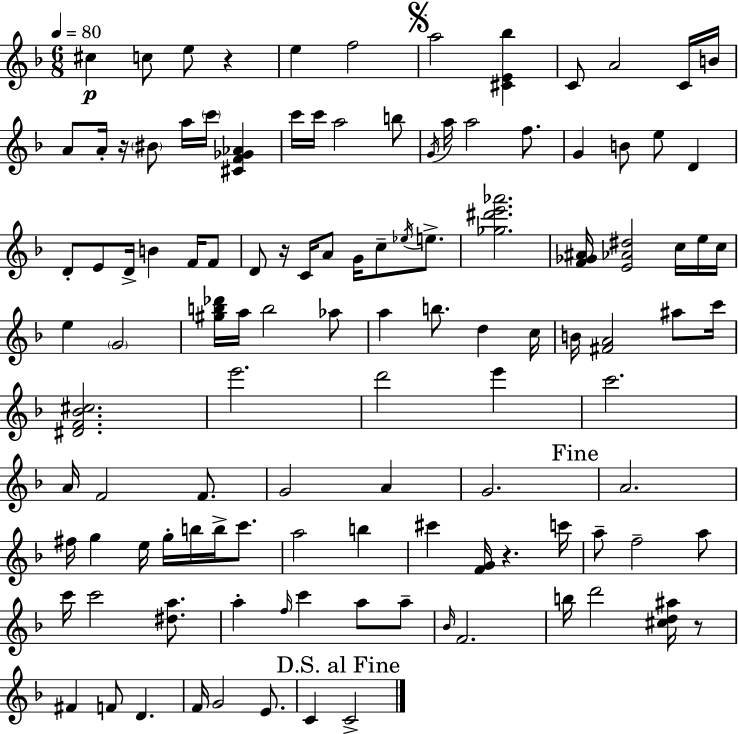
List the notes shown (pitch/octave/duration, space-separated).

C#5/q C5/e E5/e R/q E5/q F5/h A5/h [C#4,E4,Bb5]/q C4/e A4/h C4/s B4/s A4/e A4/s R/s B#4/e A5/s C6/s [C#4,F4,Gb4,Ab4]/q C6/s C6/s A5/h B5/e {G4/s} A5/s A5/h F5/e. G4/q B4/e E5/e D4/q D4/e E4/e D4/s B4/q F4/s F4/e D4/e R/s C4/s A4/e G4/s C5/e {Eb5/s} E5/e. [Gb5,D#6,E6,Ab6]/h. [F4,Gb4,A#4]/s [E4,Ab4,D#5]/h C5/s E5/s C5/s E5/q G4/h [G#5,B5,Db6]/s A5/s B5/h Ab5/e A5/q B5/e. D5/q C5/s B4/s [F#4,A4]/h A#5/e C6/s [D#4,F4,Bb4,C#5]/h. E6/h. D6/h E6/q C6/h. A4/s F4/h F4/e. G4/h A4/q G4/h. A4/h. F#5/s G5/q E5/s G5/s B5/s B5/s C6/e. A5/h B5/q C#6/q [F4,G4]/s R/q. C6/s A5/e F5/h A5/e C6/s C6/h [D#5,A5]/e. A5/q {F5/s} C6/q A5/e A5/e {Bb4/s} F4/h. B5/s D6/h [C#5,D5,A#5]/s R/e F#4/q F4/e D4/q. F4/s G4/h E4/e. C4/q C4/h